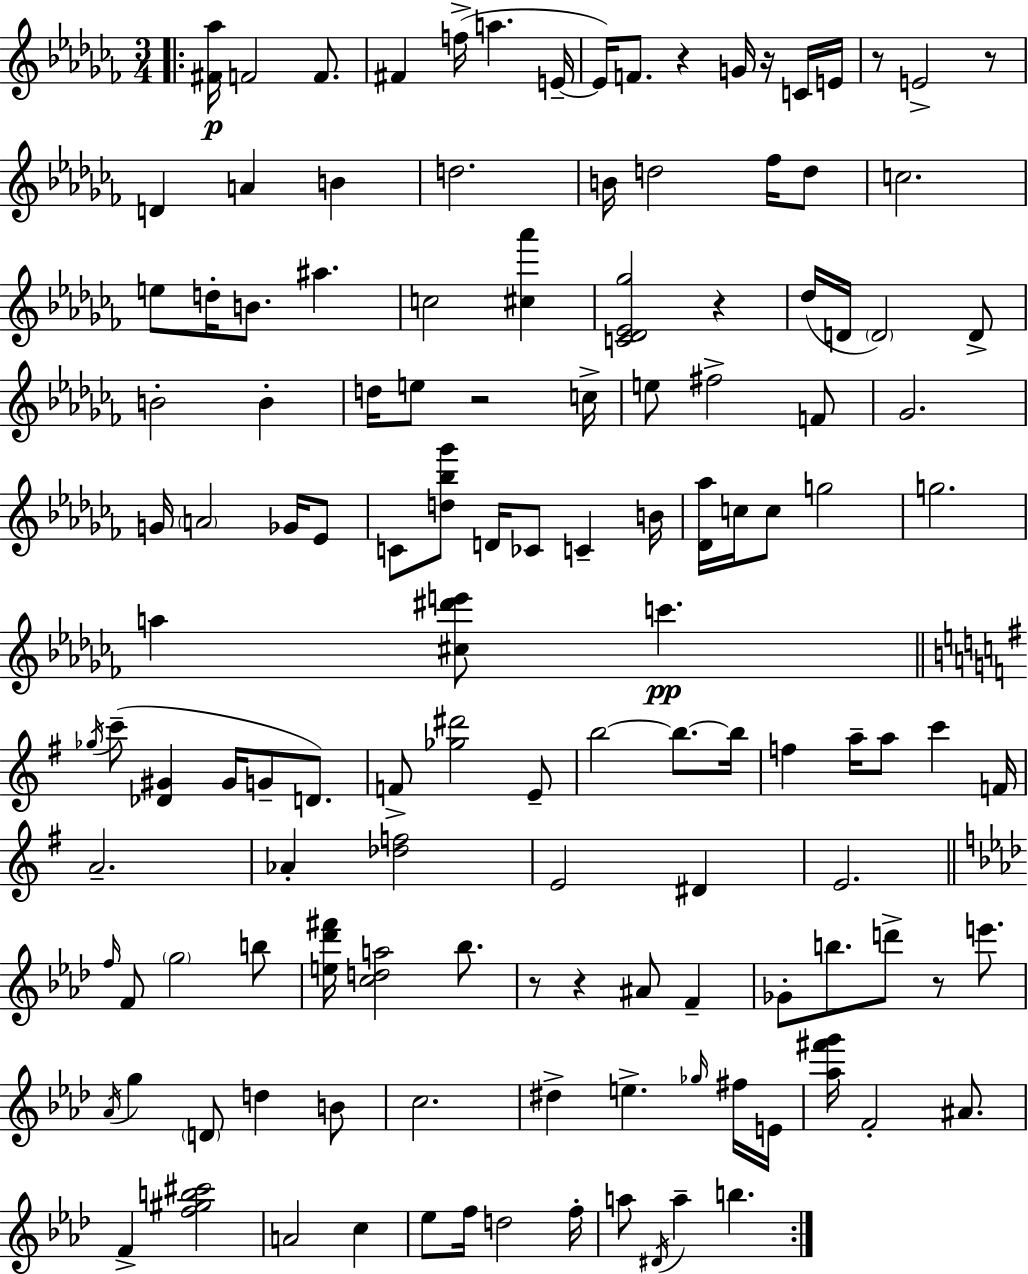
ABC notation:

X:1
T:
M:3/4
L:1/8
K:Abm
|: !p![^Fa]/2 =F4 =F3/2 | ^F2 (!accent!=f/2 =a3 !tenuto!=E/2- | =E/2) =F3/2 z2 =G/2 z/2 =C/2 =E/2 | z !accent!=E4 z |
=D2 =A2 =B2 | =d6 | =B/2 =d4 f/2 =d | =c6 |
=e .=d/2 =B3/2 ^a3 | =c4 [^ca']2 | [=CDEg]4 z2 | (d/2 =D/2 =D4) !accent!=D |
.=B4 .=B2 | =d/2 =e z4 !accent!=c/2 | =e !accent!^f4 =F | G6 |
=G/2 =A4 _G/2 E | =C [=dbg'] =D/2 _C !tenuto!=C2 =B/2 | [Da]/2 =c/2 =c =g4 | =g6 |
=a2 [^c^d'=e'] !pp!=c'3 ||
K:G
{/_g/2} (!tenuto!c' [_D^G]2 ^G/2 !tenuto!=G =D3/2) | !accent!=F [_g^d']4 !tenuto!E | b4- b3/2- b/2 | =f2 !tenuto!a/2 a c'2 =F/2 |
!tenuto!A6 | ._A2 [_d=f]4 | E4 ^D2 | E6 ||
K:Ab
{f/2} F g4 =b | [=ed'^f']/2 [c=d=a]4 b3/2 | z z2 ^A !tenuto!F2 | ._G =b3/2 !accent!=d' z =e'3/2 |
{/A/2} g2 =D =d2 =B | c6 | !accent!^d2 !accent!=e3 {_g/2} ^f/2 =E/2 | [a^f'g']/2 .=F4 ^A3/2 |
!accent!F2 [f^g=b^c']4 | =A4 c2 | e f/2 =d4 .f/2 | =a {/^D/2} !tenuto!=a2 =b3 :|